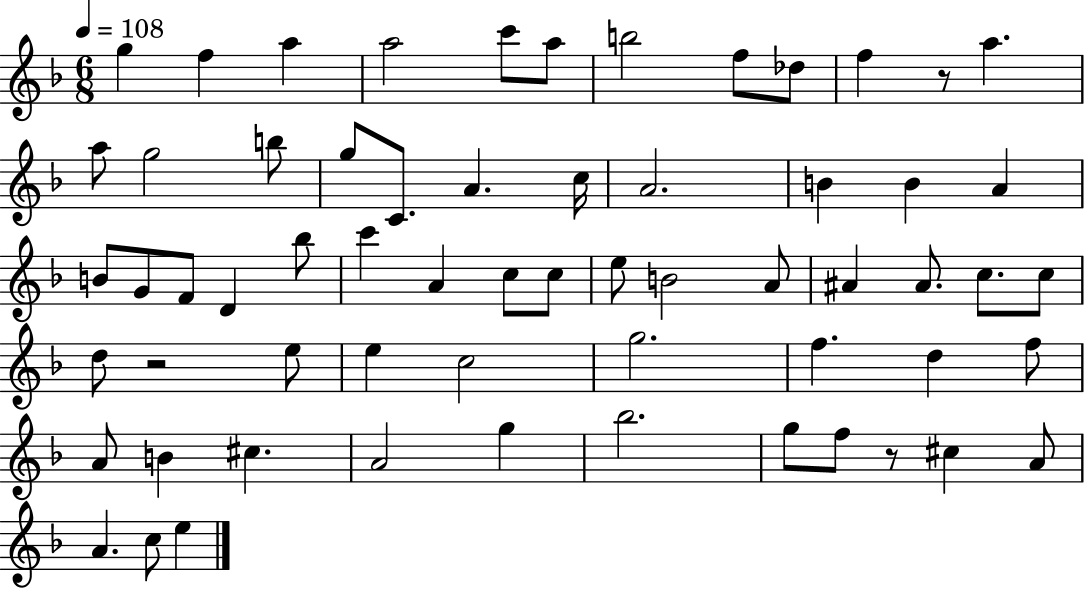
X:1
T:
M:6/8
L:1/8
Q:1/4=108
K:F
g2 f2 a2 | a4 c' a | =b4 f _d | f2 z a3 |
a g4 =b | g C3/2 A3 c/2 | A6 | =B2 =B2 A2 |
=B G F D2 _b | c'2 A2 c c | e =B4 A | ^A2 ^A3/2 c3/2 c |
d z4 e | e2 c4 | g6 | f3 d2 f |
A =B2 ^c3 | A4 g2 | b6 | g f z ^c2 A |
A3 c e2 |]